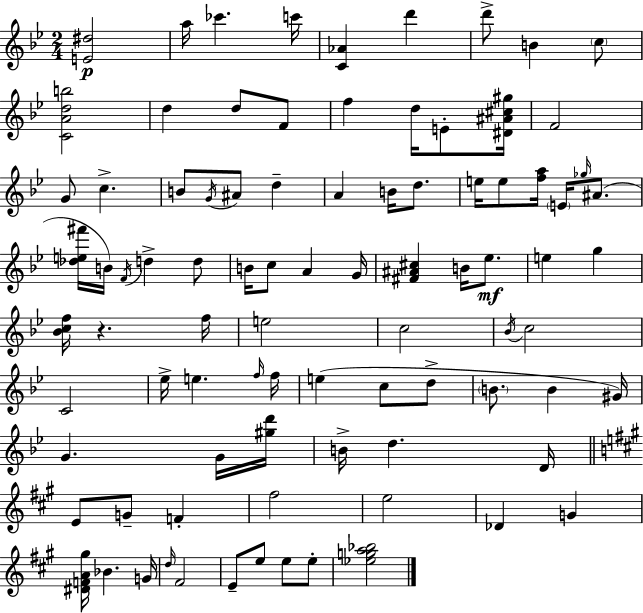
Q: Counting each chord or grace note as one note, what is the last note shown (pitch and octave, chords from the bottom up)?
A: [Eb5,G5,A5,Bb5]